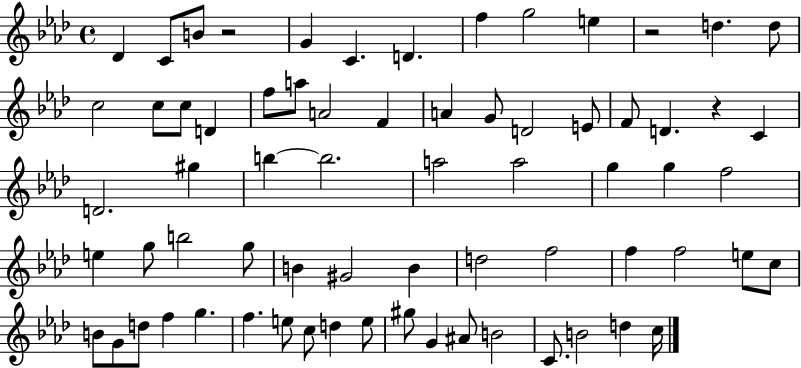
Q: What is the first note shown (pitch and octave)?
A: Db4